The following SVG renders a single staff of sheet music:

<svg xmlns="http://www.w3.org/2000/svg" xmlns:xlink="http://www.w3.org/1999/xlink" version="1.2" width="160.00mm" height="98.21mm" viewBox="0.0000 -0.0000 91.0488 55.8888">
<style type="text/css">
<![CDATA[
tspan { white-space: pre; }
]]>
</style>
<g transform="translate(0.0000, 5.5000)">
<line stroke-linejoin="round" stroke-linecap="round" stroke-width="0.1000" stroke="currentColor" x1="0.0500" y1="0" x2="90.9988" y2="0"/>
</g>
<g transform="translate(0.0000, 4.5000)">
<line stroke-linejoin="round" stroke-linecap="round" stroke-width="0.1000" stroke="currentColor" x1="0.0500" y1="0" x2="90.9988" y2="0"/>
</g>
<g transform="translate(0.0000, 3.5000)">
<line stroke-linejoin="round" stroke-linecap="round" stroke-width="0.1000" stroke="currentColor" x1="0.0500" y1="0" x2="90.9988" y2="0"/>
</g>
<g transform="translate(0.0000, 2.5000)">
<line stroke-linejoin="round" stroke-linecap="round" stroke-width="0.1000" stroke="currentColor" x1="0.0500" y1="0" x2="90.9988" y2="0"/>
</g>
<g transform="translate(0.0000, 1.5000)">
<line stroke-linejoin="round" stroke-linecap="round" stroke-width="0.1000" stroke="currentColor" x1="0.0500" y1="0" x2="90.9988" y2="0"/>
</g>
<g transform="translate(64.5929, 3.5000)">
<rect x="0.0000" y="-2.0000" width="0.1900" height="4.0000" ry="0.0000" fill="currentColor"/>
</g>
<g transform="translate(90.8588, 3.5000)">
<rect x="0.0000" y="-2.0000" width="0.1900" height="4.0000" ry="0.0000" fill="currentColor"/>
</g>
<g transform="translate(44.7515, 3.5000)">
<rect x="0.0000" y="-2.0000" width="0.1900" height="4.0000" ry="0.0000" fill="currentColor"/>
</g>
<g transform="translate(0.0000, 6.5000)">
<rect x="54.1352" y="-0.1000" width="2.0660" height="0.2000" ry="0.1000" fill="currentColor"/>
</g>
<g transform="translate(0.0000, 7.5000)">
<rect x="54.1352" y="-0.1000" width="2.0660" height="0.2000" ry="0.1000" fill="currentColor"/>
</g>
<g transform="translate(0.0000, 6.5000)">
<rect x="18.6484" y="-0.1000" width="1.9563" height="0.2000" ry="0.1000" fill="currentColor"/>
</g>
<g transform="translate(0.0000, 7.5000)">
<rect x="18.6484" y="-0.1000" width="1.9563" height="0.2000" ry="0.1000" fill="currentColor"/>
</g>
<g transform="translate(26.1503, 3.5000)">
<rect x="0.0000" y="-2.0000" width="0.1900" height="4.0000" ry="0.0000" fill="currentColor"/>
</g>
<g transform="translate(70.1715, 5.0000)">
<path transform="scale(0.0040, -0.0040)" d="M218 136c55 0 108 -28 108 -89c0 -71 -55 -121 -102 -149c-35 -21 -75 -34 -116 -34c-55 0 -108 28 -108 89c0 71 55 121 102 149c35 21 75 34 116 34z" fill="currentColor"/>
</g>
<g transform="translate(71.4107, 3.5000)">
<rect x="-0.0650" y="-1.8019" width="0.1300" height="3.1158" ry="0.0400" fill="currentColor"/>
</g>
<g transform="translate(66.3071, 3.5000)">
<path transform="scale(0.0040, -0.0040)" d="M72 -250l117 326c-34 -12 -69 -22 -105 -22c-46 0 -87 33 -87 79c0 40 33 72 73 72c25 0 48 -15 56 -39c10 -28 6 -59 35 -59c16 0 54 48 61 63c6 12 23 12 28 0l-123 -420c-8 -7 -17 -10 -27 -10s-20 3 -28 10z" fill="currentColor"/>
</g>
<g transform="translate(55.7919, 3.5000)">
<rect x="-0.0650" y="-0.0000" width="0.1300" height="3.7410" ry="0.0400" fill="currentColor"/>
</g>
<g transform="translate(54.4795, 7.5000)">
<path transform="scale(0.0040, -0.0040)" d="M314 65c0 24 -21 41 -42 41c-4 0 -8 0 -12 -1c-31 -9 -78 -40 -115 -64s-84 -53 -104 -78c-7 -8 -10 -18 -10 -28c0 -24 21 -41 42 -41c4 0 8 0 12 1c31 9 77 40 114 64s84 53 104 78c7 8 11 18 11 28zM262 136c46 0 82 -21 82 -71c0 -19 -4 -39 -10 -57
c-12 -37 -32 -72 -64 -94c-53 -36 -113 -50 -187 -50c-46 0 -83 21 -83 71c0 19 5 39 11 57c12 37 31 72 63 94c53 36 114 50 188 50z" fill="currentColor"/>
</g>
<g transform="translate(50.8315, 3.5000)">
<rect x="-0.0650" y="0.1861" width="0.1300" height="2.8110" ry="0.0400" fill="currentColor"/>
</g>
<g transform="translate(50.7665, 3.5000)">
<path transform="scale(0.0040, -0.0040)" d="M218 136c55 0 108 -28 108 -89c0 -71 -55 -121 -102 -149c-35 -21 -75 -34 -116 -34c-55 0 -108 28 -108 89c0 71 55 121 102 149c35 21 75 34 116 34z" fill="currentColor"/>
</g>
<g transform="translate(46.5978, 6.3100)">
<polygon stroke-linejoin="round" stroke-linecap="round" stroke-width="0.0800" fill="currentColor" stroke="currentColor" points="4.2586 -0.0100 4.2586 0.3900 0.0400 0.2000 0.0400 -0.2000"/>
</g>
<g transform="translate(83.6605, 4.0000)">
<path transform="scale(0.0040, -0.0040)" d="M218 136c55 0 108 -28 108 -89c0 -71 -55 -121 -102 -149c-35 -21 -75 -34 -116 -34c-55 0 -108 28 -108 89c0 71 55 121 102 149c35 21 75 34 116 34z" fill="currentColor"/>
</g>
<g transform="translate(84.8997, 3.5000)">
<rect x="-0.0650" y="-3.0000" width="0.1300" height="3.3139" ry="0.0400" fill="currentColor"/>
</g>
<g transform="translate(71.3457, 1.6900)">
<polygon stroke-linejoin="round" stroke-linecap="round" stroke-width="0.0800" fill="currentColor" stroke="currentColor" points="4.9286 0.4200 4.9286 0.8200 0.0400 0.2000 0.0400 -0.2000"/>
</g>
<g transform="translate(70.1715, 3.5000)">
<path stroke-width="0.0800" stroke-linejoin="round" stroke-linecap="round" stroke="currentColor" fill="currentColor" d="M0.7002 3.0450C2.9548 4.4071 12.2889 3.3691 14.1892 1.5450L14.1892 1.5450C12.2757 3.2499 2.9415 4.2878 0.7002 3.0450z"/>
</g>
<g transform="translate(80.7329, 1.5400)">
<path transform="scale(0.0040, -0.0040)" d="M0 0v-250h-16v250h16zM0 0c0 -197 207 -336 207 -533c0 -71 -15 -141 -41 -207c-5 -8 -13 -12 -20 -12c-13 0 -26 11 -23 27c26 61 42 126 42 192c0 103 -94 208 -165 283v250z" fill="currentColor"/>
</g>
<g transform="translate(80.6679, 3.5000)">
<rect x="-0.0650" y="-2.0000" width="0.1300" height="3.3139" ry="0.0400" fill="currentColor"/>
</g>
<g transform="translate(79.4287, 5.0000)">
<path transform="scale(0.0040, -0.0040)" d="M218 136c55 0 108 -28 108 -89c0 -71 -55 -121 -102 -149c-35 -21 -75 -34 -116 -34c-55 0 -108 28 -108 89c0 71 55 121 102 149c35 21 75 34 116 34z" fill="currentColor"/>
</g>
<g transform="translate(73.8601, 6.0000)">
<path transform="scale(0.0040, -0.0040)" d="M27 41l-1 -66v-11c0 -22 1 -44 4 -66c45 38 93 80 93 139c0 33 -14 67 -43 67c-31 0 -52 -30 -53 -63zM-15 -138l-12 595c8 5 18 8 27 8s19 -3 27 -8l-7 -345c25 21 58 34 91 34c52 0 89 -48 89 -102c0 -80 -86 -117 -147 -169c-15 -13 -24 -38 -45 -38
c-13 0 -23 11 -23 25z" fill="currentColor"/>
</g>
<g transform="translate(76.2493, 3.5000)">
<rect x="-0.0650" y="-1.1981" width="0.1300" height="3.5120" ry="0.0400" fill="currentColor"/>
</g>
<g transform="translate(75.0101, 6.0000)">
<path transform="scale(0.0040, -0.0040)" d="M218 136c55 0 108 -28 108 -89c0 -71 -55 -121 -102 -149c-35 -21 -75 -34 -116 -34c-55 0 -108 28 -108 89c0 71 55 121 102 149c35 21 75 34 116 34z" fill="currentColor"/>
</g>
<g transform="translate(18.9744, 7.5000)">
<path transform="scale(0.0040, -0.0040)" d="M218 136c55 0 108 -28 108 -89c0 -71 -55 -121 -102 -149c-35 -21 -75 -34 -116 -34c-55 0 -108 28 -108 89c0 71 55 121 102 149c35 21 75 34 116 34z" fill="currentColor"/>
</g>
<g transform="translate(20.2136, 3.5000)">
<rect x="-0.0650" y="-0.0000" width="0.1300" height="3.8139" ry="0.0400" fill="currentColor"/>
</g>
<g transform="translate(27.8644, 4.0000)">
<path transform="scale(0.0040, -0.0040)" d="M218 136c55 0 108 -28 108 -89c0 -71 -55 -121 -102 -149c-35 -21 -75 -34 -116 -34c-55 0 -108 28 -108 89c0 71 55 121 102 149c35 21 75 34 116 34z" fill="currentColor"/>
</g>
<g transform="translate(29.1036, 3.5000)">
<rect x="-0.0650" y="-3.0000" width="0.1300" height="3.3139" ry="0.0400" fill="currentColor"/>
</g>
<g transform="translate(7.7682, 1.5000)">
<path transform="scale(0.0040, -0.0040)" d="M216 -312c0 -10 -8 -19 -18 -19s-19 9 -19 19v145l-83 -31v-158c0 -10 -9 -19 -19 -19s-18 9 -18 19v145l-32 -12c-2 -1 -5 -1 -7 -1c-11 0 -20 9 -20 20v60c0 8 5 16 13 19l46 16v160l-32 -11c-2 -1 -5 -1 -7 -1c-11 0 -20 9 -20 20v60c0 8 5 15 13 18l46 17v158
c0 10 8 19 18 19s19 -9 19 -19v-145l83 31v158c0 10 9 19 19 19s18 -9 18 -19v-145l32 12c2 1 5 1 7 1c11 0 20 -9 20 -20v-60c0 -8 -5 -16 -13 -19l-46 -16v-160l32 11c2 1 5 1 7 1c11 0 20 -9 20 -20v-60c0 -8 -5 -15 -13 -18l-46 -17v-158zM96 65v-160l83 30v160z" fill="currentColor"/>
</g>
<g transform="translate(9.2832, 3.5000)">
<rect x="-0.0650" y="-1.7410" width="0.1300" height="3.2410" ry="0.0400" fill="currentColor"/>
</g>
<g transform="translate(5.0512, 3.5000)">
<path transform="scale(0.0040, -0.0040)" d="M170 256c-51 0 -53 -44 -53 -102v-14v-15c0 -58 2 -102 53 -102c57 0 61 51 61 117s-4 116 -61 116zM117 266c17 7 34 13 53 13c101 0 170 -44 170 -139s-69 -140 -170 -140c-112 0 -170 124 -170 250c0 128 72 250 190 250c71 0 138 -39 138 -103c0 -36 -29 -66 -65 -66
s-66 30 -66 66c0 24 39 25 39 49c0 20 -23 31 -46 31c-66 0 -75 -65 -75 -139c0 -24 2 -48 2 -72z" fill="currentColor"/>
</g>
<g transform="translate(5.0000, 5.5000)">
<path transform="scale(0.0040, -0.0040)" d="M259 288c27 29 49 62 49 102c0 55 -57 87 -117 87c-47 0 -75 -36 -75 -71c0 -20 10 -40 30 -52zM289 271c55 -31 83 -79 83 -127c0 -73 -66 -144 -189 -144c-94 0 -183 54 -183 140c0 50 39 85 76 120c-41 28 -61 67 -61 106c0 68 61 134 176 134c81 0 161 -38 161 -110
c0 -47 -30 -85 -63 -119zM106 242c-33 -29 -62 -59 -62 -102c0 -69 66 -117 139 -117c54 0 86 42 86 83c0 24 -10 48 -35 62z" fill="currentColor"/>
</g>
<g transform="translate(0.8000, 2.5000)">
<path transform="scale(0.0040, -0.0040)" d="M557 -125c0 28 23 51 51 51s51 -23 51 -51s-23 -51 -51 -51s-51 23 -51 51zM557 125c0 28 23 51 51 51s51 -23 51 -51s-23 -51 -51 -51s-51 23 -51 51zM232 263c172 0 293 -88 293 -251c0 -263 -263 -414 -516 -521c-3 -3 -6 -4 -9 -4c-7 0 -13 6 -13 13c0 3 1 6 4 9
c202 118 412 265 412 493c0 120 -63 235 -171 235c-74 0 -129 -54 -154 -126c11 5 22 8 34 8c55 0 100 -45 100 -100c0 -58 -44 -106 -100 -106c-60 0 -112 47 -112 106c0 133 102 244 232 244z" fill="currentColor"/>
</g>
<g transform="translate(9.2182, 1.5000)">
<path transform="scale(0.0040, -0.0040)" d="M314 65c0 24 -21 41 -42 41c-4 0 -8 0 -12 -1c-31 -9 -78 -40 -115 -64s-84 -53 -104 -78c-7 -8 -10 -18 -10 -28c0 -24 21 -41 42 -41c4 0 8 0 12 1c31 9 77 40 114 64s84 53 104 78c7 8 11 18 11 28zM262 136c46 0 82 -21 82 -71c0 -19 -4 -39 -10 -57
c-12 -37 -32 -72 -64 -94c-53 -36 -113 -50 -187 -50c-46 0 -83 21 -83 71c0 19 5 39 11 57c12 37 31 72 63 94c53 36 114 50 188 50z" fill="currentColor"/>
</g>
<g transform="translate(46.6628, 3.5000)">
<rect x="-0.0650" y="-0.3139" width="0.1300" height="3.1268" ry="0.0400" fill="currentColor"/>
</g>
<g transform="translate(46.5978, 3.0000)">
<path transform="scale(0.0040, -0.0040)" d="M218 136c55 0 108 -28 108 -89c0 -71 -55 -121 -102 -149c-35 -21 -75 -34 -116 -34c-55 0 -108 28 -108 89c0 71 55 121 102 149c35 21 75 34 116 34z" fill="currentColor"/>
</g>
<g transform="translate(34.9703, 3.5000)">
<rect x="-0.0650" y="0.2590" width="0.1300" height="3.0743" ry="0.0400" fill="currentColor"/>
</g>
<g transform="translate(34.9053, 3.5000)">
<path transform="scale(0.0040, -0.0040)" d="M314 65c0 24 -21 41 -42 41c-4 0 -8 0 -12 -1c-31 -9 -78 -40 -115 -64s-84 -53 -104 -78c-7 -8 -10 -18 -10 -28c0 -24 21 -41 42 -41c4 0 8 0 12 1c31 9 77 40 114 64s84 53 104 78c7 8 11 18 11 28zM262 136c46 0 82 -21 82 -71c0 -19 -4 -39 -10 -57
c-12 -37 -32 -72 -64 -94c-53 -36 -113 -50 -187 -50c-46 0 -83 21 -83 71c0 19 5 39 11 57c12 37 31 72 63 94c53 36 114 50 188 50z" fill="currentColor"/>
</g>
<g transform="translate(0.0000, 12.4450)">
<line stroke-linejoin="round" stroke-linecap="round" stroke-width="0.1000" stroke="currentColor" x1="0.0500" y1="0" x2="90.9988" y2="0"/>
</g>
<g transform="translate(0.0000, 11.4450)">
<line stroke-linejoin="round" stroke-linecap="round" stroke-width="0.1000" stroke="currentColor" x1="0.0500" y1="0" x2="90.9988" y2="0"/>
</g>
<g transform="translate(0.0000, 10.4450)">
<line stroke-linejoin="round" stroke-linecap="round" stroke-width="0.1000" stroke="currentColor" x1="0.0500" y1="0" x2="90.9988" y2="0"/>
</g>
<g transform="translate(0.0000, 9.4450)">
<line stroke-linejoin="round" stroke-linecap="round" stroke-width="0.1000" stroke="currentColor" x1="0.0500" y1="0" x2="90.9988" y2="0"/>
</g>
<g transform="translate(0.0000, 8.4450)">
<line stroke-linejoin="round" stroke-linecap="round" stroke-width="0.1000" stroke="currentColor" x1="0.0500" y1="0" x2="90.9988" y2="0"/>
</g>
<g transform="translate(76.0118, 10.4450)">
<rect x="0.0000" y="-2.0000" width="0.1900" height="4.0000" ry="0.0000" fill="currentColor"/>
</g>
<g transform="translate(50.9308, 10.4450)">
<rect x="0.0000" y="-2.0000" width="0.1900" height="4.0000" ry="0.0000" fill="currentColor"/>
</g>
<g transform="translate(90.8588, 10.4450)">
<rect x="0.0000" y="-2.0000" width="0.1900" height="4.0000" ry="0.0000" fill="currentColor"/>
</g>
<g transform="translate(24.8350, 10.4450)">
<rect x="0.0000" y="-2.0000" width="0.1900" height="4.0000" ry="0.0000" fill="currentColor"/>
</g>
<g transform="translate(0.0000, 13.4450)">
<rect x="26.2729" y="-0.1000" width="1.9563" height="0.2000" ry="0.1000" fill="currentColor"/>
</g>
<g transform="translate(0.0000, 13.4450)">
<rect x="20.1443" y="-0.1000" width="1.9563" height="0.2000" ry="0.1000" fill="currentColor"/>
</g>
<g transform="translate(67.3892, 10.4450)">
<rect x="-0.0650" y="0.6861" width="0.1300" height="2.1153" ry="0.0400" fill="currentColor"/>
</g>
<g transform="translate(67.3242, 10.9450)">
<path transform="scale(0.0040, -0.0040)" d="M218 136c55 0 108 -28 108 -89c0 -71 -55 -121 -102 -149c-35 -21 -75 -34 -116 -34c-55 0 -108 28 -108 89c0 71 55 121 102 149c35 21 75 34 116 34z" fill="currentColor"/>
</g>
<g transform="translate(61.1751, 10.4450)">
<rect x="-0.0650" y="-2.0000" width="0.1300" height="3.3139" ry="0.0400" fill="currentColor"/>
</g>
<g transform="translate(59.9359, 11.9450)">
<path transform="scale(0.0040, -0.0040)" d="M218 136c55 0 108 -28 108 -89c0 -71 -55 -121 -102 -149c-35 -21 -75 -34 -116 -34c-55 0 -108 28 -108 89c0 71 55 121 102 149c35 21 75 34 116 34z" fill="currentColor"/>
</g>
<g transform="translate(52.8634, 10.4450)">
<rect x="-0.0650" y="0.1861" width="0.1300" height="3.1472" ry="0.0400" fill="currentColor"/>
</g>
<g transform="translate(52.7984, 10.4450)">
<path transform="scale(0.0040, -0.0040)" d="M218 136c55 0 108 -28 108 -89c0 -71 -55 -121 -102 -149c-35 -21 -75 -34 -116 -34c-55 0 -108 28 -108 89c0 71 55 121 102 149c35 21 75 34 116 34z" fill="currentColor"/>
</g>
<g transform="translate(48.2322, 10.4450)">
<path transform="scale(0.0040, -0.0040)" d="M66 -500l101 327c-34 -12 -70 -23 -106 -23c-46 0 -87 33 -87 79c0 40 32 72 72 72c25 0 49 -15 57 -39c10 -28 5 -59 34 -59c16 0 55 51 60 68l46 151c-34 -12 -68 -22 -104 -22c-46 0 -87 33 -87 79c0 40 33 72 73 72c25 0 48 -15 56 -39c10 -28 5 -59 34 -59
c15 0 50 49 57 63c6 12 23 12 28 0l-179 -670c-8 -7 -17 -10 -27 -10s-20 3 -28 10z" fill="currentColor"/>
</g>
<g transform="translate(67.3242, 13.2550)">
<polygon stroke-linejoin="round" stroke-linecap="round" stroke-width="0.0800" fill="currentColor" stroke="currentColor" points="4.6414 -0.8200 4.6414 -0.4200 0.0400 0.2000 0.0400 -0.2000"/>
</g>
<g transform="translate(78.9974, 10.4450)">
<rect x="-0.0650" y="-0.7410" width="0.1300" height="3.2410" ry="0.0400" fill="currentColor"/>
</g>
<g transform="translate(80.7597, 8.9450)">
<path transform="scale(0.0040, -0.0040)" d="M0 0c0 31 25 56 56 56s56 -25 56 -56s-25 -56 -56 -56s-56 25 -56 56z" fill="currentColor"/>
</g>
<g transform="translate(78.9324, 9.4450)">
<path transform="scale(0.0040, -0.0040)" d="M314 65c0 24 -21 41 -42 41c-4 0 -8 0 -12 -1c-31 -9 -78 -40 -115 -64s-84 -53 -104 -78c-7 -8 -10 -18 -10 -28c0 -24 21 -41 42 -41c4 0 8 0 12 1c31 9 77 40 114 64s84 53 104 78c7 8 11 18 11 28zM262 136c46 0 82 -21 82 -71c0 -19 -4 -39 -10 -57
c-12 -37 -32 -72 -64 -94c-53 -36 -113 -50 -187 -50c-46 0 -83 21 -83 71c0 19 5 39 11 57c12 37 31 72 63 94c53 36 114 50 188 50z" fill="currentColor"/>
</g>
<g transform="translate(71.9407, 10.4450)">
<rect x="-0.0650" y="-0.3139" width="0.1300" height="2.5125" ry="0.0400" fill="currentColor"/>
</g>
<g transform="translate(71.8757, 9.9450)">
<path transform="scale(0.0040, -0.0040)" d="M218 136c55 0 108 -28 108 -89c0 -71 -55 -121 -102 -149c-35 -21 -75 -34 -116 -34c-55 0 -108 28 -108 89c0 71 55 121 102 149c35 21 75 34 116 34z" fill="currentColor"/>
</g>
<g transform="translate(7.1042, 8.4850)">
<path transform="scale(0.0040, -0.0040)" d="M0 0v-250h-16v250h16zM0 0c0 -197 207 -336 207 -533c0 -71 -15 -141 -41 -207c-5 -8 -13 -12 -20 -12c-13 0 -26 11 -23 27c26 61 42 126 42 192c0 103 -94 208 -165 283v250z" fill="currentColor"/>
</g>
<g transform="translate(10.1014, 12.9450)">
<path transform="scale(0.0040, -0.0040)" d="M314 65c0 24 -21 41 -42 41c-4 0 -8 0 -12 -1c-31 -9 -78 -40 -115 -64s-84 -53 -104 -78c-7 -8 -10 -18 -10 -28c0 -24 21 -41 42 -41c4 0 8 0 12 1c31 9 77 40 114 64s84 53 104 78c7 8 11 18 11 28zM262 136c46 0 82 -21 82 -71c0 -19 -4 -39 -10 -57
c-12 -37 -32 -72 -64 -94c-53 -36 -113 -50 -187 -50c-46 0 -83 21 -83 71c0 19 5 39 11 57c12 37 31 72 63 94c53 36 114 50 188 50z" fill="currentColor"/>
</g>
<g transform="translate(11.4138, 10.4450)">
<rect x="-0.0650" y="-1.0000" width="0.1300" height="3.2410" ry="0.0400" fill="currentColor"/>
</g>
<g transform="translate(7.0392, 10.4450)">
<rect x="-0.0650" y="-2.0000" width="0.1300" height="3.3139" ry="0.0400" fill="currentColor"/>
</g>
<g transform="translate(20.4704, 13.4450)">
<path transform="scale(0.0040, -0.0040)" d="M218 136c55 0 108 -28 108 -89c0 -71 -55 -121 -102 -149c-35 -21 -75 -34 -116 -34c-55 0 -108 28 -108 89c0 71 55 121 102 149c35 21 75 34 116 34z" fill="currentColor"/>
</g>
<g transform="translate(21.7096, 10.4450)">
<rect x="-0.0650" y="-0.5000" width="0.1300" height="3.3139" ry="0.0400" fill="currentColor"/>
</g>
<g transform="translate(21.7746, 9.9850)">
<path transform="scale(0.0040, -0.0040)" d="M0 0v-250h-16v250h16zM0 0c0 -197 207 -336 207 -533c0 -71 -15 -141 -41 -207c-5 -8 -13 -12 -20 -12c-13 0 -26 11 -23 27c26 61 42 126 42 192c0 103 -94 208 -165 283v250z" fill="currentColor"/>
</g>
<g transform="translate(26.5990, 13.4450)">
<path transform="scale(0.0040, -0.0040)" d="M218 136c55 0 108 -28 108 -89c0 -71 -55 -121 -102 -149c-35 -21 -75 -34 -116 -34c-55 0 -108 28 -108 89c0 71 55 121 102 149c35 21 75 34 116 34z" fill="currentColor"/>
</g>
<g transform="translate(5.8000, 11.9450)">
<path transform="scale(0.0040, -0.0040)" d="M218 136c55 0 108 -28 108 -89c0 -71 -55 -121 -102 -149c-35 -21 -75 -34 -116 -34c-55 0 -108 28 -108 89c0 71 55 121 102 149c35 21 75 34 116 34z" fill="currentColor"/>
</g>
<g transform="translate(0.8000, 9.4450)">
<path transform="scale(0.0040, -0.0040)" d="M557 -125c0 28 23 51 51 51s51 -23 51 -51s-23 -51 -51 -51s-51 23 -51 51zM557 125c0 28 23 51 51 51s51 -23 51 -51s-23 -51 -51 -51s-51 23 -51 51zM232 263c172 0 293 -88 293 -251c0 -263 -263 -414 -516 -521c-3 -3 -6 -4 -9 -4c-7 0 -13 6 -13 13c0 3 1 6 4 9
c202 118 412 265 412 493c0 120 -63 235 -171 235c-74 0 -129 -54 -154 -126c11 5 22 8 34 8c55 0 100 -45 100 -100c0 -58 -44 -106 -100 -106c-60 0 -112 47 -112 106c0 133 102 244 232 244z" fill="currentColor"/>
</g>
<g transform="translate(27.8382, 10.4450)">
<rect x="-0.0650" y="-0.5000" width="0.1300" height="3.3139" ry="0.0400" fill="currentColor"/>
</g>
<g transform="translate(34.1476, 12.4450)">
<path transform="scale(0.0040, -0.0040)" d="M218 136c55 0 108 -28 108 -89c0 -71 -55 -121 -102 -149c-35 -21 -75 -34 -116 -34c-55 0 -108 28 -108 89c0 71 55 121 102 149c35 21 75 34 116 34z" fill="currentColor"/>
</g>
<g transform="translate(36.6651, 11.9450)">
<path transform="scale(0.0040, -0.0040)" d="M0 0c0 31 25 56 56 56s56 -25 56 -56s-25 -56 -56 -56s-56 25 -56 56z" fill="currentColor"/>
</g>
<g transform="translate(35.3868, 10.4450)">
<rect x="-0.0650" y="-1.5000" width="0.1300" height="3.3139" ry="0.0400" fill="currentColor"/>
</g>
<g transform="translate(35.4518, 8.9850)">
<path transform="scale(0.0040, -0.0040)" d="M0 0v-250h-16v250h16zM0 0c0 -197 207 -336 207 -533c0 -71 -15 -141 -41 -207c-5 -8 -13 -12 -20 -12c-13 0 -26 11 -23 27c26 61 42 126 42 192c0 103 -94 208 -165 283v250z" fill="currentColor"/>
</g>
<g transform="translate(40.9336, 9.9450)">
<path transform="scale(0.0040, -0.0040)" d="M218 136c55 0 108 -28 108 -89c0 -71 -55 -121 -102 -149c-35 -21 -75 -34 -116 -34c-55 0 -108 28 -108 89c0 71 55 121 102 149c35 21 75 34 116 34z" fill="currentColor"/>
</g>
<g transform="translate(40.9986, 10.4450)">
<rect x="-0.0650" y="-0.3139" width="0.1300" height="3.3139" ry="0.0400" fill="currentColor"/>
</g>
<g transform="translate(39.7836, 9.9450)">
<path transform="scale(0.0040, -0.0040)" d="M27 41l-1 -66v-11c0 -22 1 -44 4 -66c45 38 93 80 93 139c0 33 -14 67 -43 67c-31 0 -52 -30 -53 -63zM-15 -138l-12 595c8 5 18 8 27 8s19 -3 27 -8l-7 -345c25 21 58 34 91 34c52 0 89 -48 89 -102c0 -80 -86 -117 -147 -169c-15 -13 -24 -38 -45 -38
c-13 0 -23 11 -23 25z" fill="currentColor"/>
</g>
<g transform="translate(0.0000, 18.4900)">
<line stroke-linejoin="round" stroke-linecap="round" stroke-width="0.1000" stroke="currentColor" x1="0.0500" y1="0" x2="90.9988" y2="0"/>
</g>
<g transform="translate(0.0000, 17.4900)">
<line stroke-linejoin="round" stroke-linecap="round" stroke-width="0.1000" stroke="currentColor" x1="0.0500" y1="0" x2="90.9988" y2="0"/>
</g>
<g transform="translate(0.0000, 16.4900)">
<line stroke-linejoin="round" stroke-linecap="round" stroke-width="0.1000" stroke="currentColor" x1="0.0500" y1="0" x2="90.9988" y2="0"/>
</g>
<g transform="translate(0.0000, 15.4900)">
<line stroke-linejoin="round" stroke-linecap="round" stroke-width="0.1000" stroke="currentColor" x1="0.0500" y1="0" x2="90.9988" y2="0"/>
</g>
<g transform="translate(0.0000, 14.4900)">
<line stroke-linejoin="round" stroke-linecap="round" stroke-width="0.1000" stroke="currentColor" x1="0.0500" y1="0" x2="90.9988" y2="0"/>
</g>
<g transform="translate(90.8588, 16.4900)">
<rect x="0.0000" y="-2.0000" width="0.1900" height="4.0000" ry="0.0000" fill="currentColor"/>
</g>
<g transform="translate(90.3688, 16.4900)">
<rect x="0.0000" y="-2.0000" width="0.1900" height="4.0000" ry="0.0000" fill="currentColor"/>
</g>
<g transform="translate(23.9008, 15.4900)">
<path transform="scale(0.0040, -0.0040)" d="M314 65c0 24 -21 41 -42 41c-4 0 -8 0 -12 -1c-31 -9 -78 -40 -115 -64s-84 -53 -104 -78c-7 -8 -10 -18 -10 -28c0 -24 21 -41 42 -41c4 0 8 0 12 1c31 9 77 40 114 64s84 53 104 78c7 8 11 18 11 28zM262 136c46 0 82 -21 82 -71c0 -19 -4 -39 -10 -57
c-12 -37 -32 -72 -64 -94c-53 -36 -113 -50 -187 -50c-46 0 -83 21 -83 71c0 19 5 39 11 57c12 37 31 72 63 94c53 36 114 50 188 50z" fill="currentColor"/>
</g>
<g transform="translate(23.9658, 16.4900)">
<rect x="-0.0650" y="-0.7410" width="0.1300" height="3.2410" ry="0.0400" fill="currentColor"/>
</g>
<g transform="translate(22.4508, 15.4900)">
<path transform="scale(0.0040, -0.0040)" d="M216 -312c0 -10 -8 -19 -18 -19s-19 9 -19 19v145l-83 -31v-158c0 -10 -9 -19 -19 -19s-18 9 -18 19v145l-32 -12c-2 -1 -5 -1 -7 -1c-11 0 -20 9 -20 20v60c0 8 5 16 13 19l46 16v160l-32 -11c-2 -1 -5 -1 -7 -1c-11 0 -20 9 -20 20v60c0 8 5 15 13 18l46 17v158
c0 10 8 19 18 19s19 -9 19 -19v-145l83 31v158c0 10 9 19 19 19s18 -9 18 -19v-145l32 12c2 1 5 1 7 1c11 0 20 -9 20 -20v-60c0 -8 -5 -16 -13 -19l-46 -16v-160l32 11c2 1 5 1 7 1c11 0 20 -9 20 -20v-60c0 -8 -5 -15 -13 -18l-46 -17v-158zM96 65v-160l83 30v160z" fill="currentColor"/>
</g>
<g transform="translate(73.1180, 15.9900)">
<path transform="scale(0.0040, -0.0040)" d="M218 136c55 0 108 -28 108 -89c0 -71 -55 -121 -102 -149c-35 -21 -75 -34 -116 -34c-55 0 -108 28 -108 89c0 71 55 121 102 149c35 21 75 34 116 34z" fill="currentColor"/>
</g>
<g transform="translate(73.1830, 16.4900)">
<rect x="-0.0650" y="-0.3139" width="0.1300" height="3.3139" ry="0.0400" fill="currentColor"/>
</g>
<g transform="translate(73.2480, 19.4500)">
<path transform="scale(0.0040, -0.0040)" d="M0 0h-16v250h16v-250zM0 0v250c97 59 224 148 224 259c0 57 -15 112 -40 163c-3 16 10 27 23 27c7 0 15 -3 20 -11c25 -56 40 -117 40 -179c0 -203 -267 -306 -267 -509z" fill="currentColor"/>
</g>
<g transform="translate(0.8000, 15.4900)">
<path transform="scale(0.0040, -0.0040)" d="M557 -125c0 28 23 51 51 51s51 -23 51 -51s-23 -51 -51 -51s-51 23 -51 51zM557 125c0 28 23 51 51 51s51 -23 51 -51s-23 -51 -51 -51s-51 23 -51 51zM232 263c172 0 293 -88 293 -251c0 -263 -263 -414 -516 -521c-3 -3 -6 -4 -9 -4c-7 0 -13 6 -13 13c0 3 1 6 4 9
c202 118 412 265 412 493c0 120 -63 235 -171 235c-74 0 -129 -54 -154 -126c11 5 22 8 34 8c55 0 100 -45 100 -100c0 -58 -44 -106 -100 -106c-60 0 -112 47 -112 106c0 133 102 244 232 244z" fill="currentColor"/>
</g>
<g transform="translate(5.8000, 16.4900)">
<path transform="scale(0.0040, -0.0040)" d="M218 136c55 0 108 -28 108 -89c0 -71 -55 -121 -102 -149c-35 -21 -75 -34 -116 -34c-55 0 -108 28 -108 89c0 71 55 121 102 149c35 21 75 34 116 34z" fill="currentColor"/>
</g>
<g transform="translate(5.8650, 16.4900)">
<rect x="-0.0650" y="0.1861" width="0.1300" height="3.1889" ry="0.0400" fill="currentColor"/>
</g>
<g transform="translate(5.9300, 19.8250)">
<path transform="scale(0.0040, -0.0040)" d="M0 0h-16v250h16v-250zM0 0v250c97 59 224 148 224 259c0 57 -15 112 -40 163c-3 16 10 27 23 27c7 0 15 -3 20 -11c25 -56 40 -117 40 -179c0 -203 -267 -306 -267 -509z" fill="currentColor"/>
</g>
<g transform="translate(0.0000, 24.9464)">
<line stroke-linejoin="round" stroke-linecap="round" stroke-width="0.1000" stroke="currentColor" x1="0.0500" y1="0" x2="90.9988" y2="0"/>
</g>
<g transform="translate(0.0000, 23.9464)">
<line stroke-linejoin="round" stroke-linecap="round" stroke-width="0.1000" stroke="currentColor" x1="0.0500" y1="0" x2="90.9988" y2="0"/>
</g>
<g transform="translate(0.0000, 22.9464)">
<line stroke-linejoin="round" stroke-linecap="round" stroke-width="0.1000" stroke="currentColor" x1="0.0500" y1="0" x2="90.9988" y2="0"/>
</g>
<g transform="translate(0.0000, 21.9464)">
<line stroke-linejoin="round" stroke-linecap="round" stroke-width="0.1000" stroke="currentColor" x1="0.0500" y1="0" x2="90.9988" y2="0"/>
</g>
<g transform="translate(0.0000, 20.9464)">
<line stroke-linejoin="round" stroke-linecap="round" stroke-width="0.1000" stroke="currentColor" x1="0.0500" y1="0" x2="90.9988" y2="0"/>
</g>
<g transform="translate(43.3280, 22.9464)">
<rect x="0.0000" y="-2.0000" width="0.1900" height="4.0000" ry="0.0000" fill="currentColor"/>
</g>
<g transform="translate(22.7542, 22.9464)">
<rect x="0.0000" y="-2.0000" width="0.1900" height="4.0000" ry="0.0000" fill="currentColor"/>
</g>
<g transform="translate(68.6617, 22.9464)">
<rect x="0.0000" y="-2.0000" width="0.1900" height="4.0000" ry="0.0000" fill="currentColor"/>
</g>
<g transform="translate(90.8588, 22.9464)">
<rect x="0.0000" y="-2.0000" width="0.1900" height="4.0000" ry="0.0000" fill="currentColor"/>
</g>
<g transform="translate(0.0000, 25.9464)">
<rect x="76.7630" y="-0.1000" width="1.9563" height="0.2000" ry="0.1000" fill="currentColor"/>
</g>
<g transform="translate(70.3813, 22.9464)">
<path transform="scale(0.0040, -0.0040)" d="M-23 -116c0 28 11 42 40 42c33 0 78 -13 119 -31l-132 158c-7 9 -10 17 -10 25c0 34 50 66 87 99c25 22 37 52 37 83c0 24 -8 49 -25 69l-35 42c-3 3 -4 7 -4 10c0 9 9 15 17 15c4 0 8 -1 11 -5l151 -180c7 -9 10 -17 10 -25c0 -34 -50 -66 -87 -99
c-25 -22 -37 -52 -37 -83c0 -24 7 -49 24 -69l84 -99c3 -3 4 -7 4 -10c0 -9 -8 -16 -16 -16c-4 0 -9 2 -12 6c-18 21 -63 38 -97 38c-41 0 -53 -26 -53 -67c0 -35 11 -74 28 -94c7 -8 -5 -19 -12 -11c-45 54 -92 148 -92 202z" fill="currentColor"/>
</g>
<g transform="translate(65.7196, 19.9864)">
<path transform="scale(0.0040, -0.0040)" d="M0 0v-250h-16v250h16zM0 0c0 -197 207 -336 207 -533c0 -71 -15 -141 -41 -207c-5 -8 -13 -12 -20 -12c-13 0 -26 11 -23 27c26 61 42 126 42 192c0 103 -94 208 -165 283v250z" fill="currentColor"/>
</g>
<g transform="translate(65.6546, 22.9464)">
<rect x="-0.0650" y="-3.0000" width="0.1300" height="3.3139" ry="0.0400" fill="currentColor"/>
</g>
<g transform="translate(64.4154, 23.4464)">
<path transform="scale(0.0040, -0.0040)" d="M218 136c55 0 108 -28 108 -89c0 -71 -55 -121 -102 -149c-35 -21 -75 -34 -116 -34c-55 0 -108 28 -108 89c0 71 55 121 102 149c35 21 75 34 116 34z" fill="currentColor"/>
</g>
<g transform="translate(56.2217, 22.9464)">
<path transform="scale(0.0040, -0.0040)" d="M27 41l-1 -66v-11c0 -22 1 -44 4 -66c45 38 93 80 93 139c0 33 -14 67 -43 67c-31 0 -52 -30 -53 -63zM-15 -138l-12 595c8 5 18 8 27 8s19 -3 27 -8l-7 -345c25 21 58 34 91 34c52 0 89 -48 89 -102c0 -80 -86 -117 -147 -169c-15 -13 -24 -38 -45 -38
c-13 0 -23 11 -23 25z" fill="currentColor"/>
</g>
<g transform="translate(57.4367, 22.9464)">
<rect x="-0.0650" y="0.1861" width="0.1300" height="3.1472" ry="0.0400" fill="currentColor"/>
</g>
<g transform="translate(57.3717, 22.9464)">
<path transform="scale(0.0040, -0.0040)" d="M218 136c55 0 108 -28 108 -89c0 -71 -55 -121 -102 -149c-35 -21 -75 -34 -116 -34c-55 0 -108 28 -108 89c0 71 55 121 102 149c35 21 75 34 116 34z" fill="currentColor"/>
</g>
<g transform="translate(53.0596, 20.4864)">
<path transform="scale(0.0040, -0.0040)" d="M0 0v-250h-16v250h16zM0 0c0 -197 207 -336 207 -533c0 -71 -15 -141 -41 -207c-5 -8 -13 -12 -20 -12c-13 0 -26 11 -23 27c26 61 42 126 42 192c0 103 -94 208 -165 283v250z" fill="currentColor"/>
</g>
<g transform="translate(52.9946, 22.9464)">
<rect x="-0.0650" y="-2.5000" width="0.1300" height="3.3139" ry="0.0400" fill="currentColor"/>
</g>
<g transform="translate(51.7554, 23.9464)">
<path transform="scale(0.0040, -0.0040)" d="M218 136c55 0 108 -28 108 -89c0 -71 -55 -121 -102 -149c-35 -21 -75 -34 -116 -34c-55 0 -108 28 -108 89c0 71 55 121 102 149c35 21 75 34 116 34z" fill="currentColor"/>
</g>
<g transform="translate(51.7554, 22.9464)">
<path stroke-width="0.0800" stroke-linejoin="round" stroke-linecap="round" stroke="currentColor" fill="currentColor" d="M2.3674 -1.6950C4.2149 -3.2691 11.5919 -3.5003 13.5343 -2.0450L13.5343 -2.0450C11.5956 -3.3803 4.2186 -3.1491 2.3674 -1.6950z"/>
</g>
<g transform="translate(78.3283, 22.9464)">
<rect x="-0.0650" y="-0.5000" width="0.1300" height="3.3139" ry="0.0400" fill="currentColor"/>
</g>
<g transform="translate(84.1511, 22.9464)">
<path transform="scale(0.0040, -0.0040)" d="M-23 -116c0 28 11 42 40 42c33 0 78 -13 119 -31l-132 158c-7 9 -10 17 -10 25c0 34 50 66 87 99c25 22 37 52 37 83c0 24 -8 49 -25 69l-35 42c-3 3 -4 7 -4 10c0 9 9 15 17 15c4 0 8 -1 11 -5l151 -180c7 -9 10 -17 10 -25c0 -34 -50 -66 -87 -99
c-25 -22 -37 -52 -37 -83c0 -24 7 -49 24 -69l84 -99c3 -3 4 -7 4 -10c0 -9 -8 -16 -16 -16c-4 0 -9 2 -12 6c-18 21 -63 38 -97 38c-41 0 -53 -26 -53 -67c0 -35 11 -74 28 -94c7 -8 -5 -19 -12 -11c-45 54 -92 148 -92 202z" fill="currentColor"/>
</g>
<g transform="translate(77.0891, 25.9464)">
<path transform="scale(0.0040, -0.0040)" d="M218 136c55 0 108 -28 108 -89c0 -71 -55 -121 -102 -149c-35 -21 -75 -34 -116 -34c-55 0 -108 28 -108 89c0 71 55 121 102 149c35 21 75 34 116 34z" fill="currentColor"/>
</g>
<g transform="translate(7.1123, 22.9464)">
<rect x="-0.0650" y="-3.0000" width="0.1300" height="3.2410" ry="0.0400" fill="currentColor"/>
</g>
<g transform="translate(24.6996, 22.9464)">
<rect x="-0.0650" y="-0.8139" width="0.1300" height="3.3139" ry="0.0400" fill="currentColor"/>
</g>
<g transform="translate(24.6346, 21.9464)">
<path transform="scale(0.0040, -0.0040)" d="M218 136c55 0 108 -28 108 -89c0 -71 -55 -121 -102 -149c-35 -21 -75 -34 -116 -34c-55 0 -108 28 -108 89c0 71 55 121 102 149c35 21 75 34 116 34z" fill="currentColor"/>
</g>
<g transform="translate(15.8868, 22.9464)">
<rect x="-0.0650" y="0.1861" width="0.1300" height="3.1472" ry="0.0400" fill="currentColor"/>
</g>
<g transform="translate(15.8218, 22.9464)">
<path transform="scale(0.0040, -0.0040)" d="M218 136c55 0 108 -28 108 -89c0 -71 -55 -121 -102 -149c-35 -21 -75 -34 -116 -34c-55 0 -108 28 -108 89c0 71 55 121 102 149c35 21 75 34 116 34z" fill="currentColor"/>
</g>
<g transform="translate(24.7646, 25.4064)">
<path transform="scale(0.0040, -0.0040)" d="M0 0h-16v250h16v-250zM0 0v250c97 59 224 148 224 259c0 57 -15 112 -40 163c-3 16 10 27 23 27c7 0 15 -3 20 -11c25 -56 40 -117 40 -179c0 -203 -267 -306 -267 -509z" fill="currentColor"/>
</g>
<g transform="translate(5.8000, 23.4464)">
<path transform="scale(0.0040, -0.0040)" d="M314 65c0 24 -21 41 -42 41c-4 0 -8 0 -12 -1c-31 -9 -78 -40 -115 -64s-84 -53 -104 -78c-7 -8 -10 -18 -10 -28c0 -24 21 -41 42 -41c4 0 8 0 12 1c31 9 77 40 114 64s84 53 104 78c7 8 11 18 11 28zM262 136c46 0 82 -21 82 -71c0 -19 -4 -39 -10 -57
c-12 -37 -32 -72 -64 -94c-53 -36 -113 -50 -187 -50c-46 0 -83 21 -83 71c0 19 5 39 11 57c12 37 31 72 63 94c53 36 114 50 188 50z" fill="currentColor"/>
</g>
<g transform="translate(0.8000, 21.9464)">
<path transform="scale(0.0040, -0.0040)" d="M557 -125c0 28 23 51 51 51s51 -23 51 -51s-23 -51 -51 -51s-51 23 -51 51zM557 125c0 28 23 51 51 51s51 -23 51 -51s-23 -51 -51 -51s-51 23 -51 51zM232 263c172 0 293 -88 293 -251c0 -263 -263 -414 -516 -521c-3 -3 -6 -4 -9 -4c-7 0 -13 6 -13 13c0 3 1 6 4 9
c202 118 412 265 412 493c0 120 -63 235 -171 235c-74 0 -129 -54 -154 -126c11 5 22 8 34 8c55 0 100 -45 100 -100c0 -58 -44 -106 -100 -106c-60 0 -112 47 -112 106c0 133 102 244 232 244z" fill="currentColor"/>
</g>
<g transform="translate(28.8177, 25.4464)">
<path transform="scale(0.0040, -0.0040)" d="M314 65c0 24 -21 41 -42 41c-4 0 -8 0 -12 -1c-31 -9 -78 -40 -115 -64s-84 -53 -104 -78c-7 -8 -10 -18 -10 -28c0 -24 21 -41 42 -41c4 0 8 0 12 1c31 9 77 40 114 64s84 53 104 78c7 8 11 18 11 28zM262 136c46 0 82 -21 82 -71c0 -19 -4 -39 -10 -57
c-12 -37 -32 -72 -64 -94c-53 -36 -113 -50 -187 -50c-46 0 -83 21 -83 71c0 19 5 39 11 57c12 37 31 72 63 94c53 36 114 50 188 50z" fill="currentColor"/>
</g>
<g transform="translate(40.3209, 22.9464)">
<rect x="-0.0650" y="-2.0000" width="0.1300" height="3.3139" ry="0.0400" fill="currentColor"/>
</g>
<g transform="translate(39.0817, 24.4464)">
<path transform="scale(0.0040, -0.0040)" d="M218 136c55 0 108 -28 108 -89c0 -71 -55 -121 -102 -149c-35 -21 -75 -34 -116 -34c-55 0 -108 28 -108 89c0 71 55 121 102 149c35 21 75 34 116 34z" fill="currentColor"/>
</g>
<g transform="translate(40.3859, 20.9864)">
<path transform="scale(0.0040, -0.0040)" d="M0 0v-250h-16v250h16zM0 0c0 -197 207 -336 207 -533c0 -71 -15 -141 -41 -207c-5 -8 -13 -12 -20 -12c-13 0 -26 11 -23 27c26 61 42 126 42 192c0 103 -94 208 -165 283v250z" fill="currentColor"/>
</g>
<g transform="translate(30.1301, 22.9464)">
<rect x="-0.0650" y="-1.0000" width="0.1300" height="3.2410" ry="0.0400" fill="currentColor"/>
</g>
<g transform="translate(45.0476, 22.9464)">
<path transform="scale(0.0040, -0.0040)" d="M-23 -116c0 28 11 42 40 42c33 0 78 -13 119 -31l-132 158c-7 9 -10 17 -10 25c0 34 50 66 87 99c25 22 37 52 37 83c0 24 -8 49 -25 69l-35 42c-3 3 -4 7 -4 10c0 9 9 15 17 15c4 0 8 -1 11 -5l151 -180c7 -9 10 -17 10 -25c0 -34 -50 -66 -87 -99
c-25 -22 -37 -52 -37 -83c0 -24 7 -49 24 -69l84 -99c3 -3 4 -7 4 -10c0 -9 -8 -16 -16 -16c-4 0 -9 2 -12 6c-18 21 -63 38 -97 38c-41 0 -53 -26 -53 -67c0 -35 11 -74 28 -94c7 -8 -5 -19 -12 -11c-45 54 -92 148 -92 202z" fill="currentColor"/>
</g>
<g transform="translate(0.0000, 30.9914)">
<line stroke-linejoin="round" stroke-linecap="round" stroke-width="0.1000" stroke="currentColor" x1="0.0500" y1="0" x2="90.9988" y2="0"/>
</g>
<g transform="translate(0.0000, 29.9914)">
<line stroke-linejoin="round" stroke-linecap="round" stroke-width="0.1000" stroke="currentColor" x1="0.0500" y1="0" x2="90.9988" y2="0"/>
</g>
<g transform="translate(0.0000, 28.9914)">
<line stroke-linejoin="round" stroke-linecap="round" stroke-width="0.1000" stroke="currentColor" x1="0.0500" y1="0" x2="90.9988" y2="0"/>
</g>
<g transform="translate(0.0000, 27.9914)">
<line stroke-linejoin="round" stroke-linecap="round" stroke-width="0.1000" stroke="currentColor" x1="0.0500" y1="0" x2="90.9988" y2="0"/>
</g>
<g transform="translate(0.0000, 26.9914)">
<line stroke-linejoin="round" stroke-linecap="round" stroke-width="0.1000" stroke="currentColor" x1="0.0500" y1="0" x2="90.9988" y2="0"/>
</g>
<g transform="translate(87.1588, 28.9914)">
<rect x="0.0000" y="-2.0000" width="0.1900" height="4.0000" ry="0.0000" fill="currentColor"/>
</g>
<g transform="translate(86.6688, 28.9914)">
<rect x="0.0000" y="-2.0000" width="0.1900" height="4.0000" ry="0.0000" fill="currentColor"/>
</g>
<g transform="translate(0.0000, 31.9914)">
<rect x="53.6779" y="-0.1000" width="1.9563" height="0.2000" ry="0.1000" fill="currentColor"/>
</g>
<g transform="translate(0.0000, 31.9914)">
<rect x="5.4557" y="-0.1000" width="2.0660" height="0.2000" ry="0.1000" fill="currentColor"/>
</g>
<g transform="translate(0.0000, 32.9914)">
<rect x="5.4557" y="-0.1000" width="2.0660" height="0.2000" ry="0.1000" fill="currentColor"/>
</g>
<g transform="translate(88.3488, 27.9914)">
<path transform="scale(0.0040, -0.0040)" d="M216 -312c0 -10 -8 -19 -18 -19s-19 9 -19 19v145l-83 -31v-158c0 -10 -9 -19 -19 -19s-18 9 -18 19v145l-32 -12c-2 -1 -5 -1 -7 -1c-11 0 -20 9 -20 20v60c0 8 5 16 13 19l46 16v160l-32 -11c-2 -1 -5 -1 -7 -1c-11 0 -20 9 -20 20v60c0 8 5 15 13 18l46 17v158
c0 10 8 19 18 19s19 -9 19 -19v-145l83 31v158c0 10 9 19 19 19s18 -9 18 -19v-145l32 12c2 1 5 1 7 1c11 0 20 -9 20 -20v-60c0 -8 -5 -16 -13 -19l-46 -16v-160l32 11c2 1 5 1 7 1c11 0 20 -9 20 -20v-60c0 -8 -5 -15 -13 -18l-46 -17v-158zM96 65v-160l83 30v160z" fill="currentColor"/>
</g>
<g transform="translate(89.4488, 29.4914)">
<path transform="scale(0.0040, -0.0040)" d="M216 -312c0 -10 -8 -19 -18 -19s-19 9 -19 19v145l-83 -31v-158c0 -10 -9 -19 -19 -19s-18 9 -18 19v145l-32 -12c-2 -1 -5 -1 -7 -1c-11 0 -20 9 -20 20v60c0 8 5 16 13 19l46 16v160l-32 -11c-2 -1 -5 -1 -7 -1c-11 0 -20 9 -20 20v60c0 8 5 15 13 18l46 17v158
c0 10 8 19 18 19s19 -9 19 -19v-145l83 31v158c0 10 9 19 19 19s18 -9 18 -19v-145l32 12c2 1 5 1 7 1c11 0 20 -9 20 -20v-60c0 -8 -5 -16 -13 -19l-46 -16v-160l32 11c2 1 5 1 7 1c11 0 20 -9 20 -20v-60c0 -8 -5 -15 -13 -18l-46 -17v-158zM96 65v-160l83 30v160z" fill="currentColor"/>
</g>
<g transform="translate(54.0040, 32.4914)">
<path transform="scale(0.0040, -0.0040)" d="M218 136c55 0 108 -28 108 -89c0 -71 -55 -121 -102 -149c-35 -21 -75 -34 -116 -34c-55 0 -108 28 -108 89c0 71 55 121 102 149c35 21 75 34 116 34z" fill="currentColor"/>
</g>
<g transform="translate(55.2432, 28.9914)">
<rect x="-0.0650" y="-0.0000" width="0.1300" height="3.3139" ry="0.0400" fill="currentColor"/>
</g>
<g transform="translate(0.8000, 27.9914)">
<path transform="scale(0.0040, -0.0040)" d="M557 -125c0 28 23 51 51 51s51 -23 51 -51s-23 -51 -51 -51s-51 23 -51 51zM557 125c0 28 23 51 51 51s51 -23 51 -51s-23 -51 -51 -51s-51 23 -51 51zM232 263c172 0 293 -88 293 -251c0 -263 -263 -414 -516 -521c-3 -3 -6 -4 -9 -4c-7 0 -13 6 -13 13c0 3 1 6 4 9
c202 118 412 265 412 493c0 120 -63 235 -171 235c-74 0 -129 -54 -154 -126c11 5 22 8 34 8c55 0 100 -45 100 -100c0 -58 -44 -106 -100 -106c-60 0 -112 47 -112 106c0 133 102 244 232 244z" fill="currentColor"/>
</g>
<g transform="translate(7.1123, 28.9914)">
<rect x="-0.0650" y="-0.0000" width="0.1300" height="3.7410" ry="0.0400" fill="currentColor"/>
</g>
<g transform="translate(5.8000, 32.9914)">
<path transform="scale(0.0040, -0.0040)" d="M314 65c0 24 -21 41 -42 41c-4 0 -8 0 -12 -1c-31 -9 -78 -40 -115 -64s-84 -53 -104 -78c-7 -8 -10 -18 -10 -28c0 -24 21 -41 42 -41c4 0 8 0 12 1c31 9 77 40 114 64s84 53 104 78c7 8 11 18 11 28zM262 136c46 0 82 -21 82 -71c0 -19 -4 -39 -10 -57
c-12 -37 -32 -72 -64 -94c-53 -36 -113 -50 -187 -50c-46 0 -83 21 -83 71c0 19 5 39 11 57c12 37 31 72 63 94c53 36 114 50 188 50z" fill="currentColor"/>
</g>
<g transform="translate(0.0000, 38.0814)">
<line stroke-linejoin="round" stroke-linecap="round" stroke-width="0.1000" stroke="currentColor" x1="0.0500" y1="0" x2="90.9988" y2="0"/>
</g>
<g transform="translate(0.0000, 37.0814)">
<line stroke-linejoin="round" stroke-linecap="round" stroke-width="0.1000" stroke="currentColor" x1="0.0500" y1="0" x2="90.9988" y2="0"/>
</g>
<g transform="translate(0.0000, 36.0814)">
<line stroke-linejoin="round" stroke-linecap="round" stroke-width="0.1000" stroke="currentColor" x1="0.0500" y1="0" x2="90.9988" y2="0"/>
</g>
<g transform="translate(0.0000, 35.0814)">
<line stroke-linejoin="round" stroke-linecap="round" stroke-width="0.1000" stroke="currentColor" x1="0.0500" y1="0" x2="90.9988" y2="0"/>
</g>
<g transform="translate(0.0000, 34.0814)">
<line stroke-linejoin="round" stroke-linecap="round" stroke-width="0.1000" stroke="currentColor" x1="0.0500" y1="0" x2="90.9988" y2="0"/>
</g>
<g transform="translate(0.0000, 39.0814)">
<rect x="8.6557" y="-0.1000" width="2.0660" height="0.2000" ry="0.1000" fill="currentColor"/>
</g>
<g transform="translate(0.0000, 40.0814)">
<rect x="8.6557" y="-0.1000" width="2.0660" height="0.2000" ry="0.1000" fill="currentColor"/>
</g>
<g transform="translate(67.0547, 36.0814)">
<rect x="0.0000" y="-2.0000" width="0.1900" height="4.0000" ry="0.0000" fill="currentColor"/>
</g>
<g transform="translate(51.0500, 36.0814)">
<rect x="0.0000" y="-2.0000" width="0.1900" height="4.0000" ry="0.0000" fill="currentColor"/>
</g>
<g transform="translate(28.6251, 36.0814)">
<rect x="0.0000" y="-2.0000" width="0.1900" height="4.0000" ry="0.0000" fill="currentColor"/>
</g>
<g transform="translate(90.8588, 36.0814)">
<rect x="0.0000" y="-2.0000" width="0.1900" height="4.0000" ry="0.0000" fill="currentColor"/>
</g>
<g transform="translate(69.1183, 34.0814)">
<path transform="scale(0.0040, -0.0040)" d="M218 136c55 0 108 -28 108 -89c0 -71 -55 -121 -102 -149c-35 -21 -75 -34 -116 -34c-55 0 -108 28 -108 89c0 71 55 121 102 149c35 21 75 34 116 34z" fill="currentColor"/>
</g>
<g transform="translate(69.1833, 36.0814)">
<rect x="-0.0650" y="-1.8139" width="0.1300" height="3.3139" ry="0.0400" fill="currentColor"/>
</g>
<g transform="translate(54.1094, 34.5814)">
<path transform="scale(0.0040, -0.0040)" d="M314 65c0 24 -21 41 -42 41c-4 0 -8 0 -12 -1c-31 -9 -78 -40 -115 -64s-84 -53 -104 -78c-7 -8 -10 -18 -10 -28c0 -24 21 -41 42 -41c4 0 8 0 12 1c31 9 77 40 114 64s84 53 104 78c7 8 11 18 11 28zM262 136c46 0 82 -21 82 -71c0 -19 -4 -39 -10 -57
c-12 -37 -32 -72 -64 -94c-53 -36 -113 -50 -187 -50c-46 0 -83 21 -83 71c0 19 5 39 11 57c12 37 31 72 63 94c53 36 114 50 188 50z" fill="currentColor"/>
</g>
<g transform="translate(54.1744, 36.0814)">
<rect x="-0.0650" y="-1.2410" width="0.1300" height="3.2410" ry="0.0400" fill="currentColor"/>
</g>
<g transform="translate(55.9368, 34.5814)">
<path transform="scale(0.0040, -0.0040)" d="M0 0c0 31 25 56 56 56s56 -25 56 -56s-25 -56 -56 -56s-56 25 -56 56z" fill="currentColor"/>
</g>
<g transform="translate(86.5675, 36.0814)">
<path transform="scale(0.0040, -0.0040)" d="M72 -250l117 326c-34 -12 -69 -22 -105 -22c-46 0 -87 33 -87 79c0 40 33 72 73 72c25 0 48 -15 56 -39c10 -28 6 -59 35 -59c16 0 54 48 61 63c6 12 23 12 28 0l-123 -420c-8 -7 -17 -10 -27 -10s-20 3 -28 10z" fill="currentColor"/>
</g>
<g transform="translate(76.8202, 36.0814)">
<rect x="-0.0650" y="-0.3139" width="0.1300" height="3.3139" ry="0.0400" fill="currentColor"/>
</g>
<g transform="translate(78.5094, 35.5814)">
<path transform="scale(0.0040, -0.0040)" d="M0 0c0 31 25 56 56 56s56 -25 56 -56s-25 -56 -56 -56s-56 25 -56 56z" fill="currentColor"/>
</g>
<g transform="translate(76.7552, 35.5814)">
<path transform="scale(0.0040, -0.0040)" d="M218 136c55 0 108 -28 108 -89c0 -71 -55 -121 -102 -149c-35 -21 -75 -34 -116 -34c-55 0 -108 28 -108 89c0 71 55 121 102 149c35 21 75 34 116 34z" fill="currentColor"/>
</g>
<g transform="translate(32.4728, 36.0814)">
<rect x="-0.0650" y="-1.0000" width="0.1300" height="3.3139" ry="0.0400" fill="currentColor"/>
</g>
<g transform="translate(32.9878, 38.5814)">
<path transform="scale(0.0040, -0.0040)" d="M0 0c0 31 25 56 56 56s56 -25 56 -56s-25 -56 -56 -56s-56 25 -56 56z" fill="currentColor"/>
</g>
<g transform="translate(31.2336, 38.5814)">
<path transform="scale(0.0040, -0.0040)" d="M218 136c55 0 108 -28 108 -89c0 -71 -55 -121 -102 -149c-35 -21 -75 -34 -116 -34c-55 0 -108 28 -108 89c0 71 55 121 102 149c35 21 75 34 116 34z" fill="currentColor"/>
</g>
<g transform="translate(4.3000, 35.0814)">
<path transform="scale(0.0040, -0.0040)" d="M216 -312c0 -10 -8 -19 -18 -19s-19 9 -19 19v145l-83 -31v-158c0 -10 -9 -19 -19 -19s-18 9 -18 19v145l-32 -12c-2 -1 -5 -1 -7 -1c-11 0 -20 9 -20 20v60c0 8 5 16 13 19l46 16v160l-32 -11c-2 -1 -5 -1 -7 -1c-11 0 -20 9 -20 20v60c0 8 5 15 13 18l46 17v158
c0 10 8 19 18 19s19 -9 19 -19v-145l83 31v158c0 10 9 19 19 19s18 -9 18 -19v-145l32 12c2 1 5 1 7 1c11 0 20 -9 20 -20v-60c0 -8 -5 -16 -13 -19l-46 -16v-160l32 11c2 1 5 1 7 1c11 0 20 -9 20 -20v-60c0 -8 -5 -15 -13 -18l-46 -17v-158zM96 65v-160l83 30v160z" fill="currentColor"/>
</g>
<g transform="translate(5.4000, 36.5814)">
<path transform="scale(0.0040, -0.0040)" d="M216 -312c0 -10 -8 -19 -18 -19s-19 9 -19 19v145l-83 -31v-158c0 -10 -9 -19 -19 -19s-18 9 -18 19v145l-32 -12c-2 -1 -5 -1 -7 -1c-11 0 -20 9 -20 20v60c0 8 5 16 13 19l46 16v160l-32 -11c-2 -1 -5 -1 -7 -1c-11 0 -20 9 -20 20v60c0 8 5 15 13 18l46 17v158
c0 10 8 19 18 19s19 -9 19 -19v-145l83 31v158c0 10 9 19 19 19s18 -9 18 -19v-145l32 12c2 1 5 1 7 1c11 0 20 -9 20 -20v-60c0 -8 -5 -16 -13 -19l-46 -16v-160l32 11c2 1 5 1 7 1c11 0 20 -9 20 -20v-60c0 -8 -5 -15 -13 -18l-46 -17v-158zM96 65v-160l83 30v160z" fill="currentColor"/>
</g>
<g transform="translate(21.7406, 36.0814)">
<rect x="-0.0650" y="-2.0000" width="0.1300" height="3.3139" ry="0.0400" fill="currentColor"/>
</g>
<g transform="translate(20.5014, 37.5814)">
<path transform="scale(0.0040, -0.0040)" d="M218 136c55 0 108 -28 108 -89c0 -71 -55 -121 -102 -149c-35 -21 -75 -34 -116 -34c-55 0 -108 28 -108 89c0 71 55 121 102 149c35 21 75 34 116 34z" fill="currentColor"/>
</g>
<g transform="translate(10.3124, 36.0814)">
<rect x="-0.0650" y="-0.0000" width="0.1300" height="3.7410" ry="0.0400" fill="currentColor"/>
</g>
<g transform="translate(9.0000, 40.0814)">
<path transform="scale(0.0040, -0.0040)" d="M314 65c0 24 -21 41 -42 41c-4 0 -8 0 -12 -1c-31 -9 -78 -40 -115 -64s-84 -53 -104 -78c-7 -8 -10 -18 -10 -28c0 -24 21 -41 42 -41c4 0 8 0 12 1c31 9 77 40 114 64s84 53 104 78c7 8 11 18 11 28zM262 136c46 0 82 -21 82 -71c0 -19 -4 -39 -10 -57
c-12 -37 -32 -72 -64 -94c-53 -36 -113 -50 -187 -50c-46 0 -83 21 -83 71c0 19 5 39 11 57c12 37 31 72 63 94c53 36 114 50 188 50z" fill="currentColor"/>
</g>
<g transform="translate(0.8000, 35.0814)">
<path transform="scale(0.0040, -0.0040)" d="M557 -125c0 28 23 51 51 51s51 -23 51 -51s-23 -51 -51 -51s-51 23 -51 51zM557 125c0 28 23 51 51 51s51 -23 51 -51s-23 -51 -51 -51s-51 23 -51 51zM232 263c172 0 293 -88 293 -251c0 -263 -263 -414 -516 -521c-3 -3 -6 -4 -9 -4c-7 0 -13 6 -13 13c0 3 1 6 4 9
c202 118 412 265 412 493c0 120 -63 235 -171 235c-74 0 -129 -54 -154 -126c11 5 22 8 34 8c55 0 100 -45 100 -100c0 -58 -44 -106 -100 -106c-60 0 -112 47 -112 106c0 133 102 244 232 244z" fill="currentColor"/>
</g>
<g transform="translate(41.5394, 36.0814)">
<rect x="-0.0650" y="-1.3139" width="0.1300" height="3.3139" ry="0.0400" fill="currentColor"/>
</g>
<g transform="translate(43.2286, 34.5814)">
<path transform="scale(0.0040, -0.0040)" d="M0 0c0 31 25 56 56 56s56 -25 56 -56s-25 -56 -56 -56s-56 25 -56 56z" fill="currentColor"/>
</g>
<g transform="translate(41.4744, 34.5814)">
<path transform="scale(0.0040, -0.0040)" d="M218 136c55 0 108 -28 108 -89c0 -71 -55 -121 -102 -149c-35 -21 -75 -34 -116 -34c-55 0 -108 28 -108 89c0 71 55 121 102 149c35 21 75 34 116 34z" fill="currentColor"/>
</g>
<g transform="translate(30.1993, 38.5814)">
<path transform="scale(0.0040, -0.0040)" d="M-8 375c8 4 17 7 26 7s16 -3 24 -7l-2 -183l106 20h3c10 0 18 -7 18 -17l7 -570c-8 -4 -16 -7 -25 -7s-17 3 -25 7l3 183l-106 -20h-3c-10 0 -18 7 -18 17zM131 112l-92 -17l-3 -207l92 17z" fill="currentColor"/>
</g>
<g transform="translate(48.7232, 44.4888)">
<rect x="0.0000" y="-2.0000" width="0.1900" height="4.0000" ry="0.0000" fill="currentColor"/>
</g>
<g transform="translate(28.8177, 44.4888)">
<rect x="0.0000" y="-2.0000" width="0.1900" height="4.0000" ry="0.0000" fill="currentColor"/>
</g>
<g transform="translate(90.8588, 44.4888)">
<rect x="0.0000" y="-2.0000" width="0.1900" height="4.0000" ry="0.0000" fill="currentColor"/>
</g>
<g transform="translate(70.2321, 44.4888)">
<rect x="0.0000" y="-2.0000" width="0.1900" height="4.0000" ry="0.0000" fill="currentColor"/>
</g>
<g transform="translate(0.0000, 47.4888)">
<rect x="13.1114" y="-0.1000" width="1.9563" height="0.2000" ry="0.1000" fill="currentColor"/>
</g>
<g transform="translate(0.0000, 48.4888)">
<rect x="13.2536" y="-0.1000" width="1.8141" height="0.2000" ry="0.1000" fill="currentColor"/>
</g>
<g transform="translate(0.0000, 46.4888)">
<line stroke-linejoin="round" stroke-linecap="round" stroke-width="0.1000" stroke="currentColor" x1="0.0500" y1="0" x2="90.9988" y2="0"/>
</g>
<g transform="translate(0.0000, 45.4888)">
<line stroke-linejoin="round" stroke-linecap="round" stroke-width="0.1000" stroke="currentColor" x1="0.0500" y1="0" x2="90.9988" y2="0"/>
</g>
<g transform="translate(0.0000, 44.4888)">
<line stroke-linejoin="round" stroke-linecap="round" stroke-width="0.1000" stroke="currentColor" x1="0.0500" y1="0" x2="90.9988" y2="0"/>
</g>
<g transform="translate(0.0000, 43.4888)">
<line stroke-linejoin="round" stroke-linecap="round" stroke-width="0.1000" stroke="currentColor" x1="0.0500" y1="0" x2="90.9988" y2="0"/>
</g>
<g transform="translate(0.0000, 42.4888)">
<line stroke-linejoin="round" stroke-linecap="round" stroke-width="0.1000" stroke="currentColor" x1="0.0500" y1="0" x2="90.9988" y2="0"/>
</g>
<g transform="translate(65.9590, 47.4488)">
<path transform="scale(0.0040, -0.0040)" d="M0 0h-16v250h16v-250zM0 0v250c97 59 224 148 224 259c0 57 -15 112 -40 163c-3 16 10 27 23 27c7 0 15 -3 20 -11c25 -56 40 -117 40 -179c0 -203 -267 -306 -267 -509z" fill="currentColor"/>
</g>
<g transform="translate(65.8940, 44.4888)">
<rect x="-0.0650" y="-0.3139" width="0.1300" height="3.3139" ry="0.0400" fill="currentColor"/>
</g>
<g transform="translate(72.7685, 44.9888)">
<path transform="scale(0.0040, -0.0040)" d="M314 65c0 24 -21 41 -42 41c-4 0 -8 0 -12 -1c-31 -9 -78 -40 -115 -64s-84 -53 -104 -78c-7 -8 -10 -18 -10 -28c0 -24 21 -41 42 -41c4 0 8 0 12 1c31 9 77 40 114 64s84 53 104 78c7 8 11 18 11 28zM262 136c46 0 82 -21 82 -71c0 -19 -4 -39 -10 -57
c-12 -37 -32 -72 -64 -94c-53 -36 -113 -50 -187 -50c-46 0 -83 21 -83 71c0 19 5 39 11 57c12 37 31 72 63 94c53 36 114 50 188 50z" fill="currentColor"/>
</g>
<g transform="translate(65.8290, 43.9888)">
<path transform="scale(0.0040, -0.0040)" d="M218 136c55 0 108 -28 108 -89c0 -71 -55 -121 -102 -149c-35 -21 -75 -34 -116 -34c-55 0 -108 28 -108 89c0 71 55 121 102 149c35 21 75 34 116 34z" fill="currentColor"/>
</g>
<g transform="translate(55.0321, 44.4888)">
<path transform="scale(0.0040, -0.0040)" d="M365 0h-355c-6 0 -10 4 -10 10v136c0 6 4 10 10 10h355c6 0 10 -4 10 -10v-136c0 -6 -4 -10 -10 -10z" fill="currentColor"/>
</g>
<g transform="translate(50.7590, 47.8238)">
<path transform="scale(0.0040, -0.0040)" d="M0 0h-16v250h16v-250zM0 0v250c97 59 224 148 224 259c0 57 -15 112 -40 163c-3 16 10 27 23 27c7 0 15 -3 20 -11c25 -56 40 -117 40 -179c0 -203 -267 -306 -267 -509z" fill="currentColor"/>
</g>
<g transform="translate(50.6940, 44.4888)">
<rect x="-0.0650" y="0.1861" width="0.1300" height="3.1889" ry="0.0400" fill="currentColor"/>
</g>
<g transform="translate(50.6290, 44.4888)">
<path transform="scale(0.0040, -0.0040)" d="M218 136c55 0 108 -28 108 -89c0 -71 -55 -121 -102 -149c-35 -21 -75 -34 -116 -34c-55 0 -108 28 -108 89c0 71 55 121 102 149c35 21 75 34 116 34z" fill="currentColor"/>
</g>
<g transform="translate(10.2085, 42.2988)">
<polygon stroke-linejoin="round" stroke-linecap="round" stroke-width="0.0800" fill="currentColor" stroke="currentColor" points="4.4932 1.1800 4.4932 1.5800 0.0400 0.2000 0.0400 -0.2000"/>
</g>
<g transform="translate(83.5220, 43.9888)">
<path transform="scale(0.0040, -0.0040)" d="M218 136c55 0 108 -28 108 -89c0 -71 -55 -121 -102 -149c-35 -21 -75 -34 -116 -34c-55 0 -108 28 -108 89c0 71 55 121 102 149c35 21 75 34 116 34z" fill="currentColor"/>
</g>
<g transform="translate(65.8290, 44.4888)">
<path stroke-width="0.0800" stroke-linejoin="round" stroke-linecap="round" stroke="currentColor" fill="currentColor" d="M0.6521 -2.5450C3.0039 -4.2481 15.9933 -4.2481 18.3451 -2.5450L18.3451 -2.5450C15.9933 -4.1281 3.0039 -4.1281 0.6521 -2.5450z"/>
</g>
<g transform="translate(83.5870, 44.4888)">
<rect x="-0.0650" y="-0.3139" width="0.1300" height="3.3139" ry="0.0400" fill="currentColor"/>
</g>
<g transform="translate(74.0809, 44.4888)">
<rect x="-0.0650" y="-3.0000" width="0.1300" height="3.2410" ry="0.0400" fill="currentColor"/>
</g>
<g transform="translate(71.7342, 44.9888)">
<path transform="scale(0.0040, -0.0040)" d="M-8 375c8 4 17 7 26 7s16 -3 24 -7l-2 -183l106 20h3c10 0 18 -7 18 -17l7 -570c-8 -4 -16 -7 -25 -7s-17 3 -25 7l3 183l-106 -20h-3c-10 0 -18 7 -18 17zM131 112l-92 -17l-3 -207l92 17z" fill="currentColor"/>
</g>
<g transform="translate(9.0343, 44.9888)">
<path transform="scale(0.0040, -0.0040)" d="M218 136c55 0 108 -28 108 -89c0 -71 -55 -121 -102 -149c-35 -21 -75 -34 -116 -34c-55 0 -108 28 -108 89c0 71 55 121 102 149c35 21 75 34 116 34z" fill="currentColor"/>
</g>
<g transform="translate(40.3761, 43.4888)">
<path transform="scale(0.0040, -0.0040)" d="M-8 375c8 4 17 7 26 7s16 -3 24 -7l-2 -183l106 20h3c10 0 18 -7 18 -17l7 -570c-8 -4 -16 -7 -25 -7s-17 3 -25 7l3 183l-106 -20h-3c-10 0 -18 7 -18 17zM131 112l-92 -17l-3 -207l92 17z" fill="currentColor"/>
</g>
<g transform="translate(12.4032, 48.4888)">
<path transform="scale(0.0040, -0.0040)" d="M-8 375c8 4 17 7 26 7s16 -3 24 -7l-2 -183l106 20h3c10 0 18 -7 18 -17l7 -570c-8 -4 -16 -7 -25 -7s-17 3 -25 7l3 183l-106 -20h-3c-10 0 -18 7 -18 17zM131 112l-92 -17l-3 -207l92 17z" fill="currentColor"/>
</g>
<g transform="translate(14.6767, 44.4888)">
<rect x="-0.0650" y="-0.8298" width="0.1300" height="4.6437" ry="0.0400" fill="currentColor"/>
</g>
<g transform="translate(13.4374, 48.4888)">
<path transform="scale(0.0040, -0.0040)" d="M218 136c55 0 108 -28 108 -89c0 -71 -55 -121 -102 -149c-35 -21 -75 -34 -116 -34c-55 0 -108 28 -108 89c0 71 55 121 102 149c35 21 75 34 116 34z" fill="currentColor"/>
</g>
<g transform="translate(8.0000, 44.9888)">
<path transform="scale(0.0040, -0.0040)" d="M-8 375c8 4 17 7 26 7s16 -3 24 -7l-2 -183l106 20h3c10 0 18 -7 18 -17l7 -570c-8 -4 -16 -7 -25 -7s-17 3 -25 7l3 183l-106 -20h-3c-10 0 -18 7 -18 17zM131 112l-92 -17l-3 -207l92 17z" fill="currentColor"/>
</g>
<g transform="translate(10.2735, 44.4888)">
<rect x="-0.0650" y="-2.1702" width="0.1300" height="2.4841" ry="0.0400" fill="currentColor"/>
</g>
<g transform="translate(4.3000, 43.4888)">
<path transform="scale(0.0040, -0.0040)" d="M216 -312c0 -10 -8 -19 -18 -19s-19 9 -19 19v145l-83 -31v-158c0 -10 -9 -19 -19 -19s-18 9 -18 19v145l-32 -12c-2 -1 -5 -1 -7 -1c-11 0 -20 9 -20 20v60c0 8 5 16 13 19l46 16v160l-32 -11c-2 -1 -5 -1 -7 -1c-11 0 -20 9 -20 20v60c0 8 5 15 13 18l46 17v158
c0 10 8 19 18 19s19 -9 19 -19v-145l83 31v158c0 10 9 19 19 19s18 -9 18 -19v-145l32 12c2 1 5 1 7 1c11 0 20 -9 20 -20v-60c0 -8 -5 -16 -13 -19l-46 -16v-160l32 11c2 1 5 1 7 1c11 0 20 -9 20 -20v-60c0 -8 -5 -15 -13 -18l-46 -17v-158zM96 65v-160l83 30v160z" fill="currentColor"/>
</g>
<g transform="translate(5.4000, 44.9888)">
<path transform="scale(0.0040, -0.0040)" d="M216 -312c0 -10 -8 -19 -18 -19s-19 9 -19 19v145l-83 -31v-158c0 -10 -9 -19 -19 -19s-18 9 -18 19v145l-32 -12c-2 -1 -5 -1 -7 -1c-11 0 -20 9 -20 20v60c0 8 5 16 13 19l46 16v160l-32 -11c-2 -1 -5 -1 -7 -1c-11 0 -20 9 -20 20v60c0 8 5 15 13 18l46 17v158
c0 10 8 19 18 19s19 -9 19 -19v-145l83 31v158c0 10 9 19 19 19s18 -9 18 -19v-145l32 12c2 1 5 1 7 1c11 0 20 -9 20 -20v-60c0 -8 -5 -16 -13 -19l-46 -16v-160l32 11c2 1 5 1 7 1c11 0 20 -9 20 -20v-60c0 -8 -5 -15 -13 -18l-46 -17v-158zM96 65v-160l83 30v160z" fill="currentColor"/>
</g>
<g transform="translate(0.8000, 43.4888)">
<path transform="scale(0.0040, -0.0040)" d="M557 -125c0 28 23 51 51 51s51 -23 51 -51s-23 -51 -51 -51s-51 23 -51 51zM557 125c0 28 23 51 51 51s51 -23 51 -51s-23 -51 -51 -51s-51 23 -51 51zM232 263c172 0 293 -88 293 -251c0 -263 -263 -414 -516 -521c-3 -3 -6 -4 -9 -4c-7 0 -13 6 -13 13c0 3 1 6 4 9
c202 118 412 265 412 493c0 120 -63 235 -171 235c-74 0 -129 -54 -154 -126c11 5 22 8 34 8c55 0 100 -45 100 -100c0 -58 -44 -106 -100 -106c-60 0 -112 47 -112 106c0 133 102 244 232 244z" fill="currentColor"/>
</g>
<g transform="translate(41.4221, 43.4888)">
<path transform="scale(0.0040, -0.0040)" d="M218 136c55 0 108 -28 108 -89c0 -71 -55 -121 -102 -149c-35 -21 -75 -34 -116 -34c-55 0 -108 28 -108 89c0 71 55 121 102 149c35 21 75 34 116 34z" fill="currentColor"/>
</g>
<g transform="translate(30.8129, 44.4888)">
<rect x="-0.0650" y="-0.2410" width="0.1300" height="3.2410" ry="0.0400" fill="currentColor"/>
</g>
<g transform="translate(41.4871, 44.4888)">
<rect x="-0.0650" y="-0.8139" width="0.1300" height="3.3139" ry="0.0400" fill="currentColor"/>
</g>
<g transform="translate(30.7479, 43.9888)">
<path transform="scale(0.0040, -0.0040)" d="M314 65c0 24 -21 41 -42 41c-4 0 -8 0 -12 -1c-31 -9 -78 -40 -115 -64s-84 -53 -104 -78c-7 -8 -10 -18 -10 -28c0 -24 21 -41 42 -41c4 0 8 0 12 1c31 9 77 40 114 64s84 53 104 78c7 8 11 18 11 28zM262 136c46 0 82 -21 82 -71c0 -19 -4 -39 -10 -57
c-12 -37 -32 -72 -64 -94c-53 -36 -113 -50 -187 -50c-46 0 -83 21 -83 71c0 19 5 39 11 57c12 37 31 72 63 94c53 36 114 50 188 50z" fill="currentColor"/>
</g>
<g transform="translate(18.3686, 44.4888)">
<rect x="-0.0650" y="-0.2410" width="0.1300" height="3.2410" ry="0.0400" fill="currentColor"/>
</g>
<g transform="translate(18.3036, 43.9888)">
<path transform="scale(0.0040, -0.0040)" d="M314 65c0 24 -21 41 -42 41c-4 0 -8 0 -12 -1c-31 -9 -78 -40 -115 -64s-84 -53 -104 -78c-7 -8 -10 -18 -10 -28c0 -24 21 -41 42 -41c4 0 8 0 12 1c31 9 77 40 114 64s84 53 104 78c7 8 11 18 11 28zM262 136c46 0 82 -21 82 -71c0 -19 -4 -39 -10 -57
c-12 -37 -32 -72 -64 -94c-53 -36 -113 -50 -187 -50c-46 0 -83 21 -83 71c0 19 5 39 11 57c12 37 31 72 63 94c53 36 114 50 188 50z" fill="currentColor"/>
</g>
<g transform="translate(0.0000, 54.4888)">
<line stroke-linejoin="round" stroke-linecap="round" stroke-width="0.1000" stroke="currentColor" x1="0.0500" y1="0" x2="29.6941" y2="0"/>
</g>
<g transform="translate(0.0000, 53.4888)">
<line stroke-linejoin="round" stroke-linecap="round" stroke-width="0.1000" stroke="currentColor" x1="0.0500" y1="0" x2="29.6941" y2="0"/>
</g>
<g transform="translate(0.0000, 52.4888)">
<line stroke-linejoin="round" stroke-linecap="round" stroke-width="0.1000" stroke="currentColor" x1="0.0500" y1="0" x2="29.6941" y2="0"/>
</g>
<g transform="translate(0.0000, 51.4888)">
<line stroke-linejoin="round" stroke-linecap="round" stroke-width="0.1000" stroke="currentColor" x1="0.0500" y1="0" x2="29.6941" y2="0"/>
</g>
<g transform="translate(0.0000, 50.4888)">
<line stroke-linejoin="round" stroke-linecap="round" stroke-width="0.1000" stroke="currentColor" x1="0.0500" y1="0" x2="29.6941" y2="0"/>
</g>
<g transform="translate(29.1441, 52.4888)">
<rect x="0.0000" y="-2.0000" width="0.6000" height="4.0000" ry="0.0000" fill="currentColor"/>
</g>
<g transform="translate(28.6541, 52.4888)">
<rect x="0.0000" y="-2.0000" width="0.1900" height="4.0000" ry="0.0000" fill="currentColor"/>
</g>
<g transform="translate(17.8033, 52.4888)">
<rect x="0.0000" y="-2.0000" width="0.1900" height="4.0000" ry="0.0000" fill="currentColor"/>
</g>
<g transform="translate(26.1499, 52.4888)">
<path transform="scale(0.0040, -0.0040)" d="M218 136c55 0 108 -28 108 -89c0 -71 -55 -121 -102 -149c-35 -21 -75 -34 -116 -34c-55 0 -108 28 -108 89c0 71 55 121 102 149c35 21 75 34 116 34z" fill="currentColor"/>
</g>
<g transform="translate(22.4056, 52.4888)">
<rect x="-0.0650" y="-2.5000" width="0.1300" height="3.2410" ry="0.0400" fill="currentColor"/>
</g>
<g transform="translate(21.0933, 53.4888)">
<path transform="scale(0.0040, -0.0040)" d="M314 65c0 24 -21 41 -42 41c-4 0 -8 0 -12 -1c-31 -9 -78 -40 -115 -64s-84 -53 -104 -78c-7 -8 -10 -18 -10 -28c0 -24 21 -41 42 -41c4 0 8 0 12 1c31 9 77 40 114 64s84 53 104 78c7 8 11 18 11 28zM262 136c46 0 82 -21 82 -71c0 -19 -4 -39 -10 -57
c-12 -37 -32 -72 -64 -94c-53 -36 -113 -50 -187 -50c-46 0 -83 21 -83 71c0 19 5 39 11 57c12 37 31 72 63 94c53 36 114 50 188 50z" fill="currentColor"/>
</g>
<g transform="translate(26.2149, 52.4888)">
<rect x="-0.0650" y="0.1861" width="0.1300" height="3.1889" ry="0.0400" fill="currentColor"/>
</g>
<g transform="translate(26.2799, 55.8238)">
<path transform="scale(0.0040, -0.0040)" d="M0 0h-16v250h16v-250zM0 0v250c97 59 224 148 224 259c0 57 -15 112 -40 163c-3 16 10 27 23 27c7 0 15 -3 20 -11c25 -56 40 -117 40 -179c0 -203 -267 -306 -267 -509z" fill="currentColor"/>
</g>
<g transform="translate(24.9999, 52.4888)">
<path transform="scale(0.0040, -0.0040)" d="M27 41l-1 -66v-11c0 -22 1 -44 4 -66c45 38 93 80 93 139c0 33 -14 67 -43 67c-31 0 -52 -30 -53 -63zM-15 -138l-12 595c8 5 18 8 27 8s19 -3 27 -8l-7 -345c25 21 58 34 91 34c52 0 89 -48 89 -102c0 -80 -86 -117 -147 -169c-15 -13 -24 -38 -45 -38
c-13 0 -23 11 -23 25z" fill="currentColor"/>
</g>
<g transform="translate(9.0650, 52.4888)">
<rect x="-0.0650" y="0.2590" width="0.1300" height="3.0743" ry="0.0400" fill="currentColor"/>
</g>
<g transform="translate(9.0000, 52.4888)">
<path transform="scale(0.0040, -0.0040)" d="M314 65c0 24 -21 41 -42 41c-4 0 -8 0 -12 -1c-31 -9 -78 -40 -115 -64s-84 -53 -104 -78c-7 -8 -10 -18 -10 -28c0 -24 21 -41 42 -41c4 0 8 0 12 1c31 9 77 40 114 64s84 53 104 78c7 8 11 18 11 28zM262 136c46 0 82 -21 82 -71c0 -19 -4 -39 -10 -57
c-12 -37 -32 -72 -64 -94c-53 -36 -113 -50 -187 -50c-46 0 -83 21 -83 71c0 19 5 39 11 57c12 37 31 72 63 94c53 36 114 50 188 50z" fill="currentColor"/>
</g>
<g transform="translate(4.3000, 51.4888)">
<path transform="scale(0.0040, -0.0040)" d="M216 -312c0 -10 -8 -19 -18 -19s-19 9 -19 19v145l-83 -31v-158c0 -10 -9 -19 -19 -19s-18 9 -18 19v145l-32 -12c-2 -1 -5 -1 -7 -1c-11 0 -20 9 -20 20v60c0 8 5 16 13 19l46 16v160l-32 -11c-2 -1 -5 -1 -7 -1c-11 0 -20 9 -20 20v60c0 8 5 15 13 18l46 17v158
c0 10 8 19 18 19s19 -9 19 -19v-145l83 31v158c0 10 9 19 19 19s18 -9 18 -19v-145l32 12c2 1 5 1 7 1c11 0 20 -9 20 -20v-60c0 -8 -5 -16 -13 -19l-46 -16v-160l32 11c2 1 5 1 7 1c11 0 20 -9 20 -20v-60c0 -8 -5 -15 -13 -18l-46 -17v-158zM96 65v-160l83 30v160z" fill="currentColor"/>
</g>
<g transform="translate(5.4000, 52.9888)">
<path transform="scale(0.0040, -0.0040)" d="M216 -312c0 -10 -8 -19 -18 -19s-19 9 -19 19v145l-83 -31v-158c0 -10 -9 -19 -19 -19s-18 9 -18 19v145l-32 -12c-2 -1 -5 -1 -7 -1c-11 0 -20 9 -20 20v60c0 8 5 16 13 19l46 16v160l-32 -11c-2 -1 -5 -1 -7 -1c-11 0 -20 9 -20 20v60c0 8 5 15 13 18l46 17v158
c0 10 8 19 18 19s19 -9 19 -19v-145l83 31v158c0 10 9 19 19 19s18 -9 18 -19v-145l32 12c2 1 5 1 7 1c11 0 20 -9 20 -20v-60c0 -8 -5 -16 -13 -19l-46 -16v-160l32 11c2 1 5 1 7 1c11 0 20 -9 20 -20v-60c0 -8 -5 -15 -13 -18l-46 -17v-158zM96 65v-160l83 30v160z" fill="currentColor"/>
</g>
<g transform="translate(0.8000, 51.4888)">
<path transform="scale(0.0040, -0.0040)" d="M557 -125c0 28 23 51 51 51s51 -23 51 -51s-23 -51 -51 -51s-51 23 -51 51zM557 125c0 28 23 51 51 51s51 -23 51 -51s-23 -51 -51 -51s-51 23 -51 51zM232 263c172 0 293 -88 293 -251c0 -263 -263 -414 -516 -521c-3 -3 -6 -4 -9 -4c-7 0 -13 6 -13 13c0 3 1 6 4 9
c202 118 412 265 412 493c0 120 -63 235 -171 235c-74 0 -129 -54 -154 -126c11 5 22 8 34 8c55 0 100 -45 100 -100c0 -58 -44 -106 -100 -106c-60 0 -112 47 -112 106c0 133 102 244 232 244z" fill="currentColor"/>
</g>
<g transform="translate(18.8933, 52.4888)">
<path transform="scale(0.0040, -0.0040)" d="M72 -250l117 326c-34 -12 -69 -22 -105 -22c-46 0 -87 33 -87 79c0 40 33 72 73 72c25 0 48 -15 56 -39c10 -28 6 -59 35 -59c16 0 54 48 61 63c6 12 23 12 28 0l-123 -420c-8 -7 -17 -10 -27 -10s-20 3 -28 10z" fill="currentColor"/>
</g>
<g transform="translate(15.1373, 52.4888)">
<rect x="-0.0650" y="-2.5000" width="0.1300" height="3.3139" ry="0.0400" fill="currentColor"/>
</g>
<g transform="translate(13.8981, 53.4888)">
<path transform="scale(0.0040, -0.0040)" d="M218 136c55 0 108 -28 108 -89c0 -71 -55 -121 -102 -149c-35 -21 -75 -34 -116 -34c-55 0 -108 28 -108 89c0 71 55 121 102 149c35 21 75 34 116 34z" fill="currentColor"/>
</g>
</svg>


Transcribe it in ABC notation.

X:1
T:
M:6/8
L:1/8
K:C clef=bass
^A,4 C,,2 | C,2 D,4 | E, D, C,,4 | z (A,, _F,, A,, C,2) |
A,, F,,4 E,, | E,,2 G,,3/2 _E,2 z/2 | D,2 A,,2 C, E, | F,6 |
D, ^F,4 E, ||
K:C clef=bass
C,4 D,2 | F, F,,4 A,, | z2 (B,, _D,2 C,) | z2 E,,2 z2 |
C,,4 D,,2 ||
K:D clef=bass
C,,4 A,,2 | =F,,3 G,3 | G,6 | A,2 E,3 z |
=C, =C,, E,4 | E,4 =F,2 | D, z4 (E, | =C,4 E,2) |
D,4 B,,2 | z B,,4 _D, |]